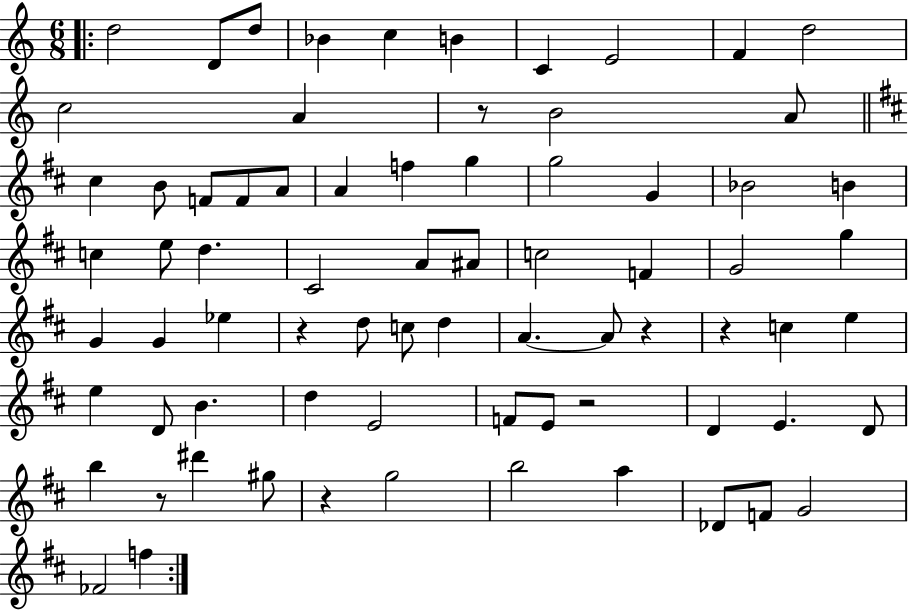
X:1
T:
M:6/8
L:1/8
K:C
|: d4 D d | _B2 c2 =B2 | C2 E4 | F2 d4 |
c4 A2 | z B4 A ||
K:D
c2 B =F =F A | A2 =f2 g2 | g4 G2 | _B4 =B2 |
=c2 e d3 | C4 A ^A | =c4 =F2 | G4 g2 |
G2 G2 _e2 | z2 d =c d2 | A3- A z2 | z2 =c2 e2 |
e2 D B3 | d2 E4 | =F E z4 | D2 E3 D |
b2 z ^d'2 ^g | z2 g4 | b4 a2 | _D =F G4 |
_F4 =f2 :|